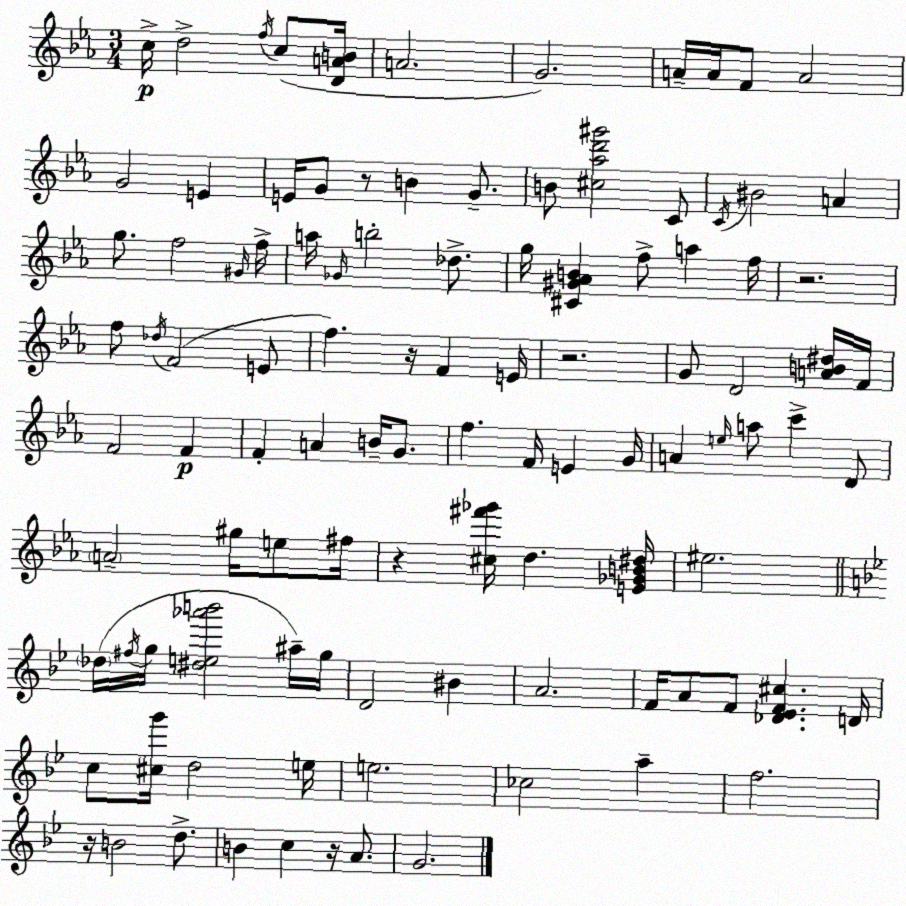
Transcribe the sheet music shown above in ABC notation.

X:1
T:
M:3/4
L:1/8
K:Eb
!p!!accent!c/2 !accent!d4 {/f/2} (c [D=A=B]/2 | =A6 | G6) | !tenuto!=A/2 =A/2 F =A4 |
G4 =E2 | =E/2 G z =B2 !tenuto!G3/2 | =B [^cad'^g']4 =C | {/C/2} ^B4 =A2 |
g3/2 f4 {^G/2} !accent!f/2 | =a/2 {_G/2} .=b4 !accent!_d3/2 | g/2 [^C^GA=B]2 !accent!f =a2 f/2 | z6 |
f {/_d/2} (F4 =E | f3) z/2 F2 =E/2 | z6 | G D4 [=A=B^d]/2 F/2 |
F4 !p!F2 | .F2 =A2 !tenuto!=B/2 G3/2 | f3 F/2 =E2 G/2 | =A2 {=e/2} =a !accent!c'2 D |
!tenuto!=A4 ^g/2 =e ^f/2 | z2 [^c^f'_g']/2 d3 [=E_G=B^d]/2 | ^e6 ||
K:Gm
(_d/2 {/^f/2} g/2 [^d=e_a'=b']4 !tenuto!^a/2) g/2 | D4 ^B2 | A6 | F/2 A F [_DEF^c]3 =D/2 |
c [^cg']/2 d4 =e/2 | =e6 | _c4 !tenuto!a2 | f6 |
z/2 =B4 !accent!d3/2 | =B2 c2 z/2 A3/2 | G6 |]